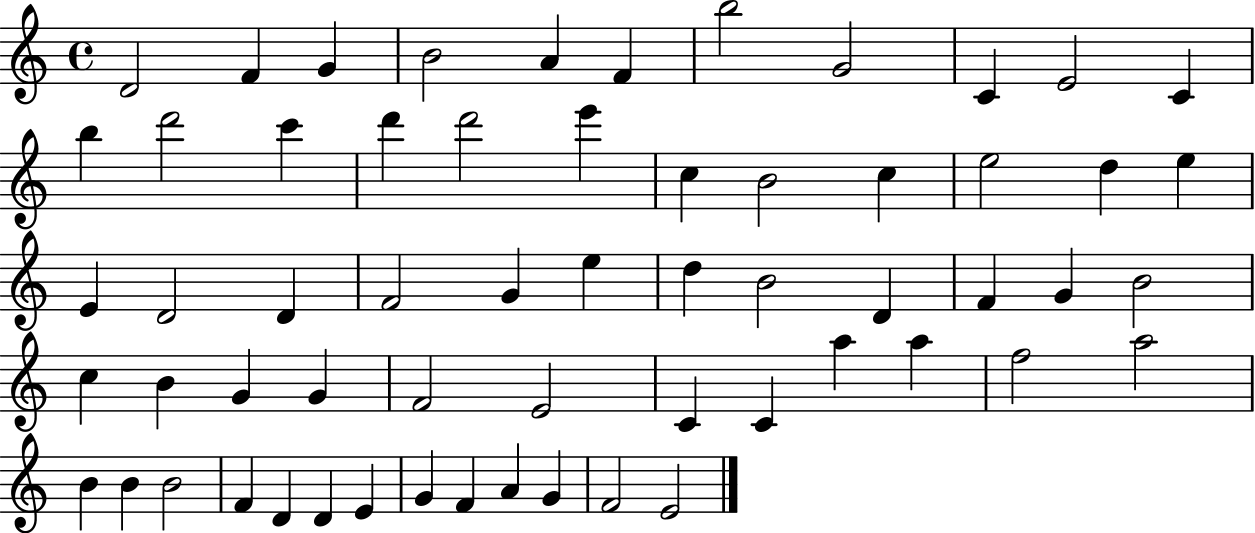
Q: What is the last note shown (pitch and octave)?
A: E4